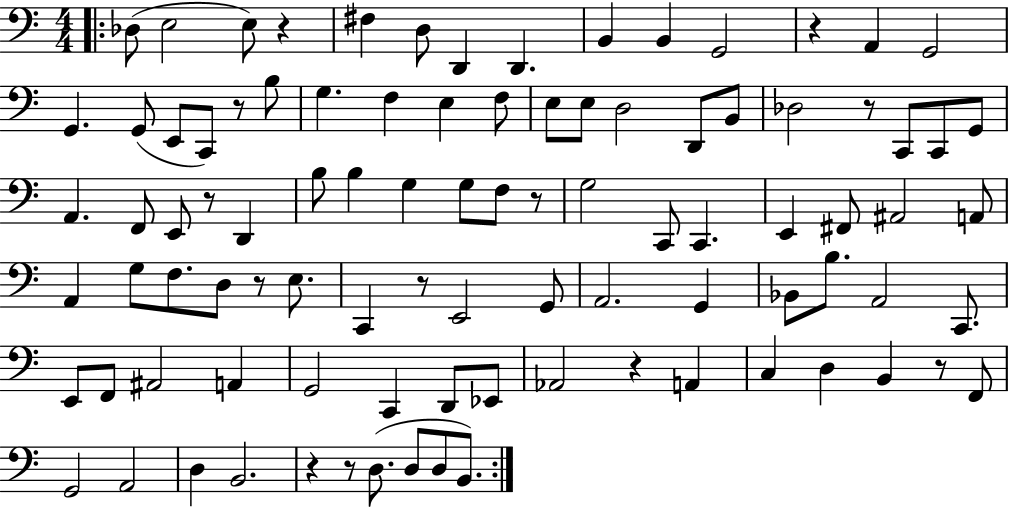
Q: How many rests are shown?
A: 12